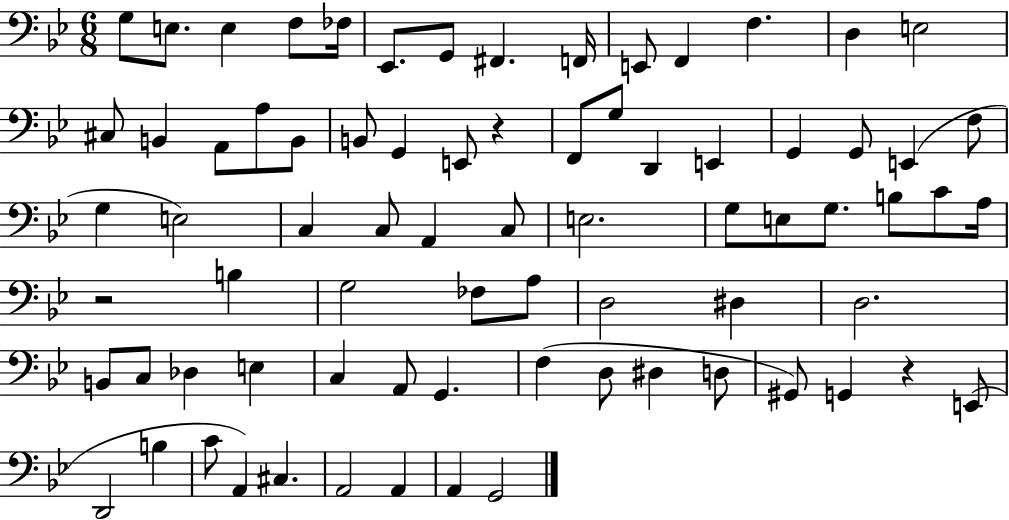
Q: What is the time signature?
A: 6/8